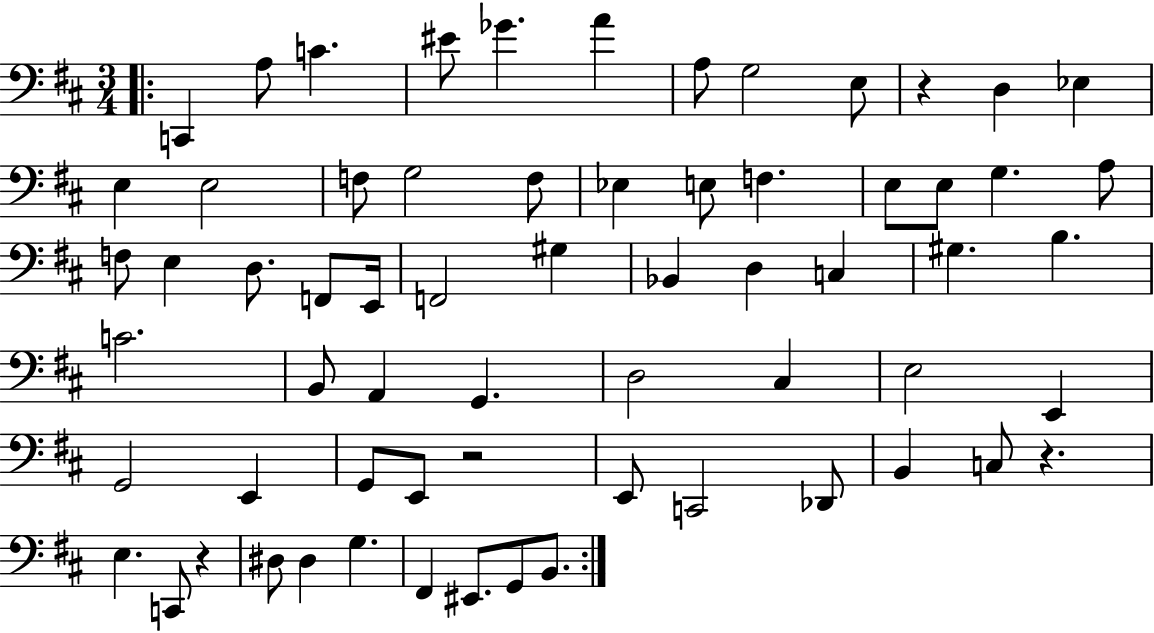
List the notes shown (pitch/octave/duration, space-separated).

C2/q A3/e C4/q. E#4/e Gb4/q. A4/q A3/e G3/h E3/e R/q D3/q Eb3/q E3/q E3/h F3/e G3/h F3/e Eb3/q E3/e F3/q. E3/e E3/e G3/q. A3/e F3/e E3/q D3/e. F2/e E2/s F2/h G#3/q Bb2/q D3/q C3/q G#3/q. B3/q. C4/h. B2/e A2/q G2/q. D3/h C#3/q E3/h E2/q G2/h E2/q G2/e E2/e R/h E2/e C2/h Db2/e B2/q C3/e R/q. E3/q. C2/e R/q D#3/e D#3/q G3/q. F#2/q E#2/e. G2/e B2/e.